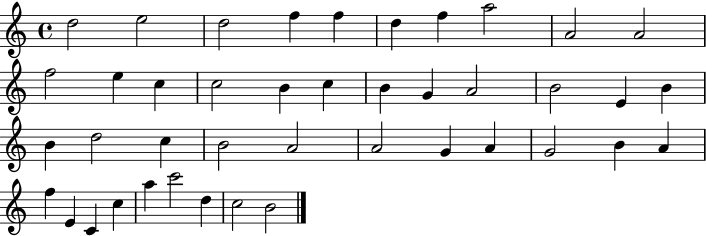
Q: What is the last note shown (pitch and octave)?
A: B4